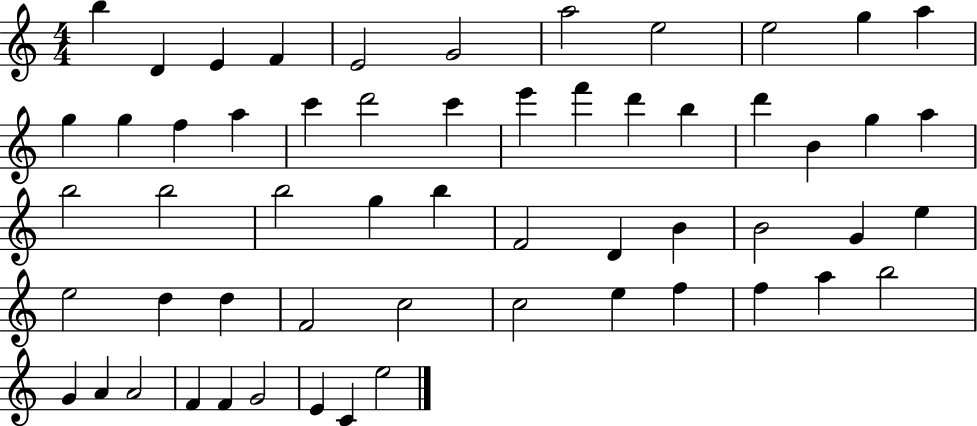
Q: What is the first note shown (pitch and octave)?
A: B5